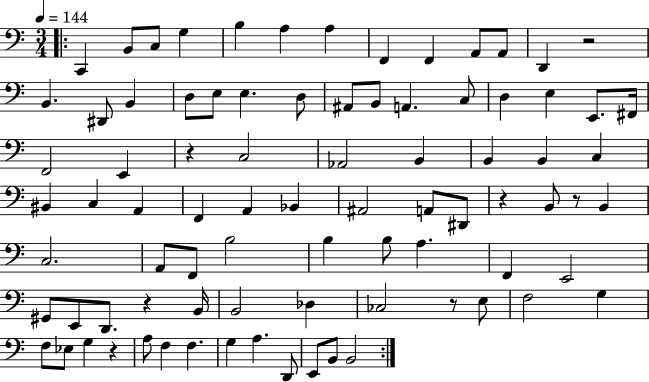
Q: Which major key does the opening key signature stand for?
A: C major